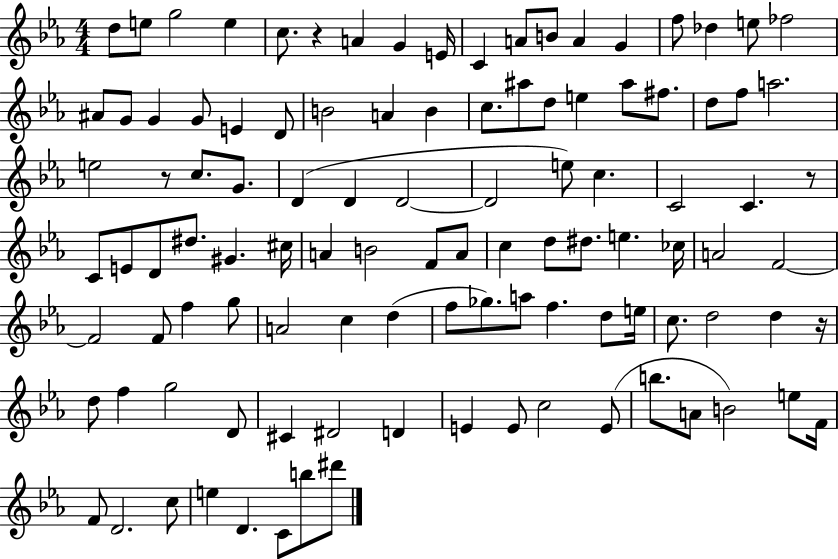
D5/e E5/e G5/h E5/q C5/e. R/q A4/q G4/q E4/s C4/q A4/e B4/e A4/q G4/q F5/e Db5/q E5/e Fb5/h A#4/e G4/e G4/q G4/e E4/q D4/e B4/h A4/q B4/q C5/e. A#5/e D5/e E5/q A#5/e F#5/e. D5/e F5/e A5/h. E5/h R/e C5/e. G4/e. D4/q D4/q D4/h D4/h E5/e C5/q. C4/h C4/q. R/e C4/e E4/e D4/e D#5/e. G#4/q. C#5/s A4/q B4/h F4/e A4/e C5/q D5/e D#5/e. E5/q. Cb5/s A4/h F4/h F4/h F4/e F5/q G5/e A4/h C5/q D5/q F5/e Gb5/e. A5/e F5/q. D5/e E5/s C5/e. D5/h D5/q R/s D5/e F5/q G5/h D4/e C#4/q D#4/h D4/q E4/q E4/e C5/h E4/e B5/e. A4/e B4/h E5/e F4/s F4/e D4/h. C5/e E5/q D4/q. C4/e B5/e D#6/e